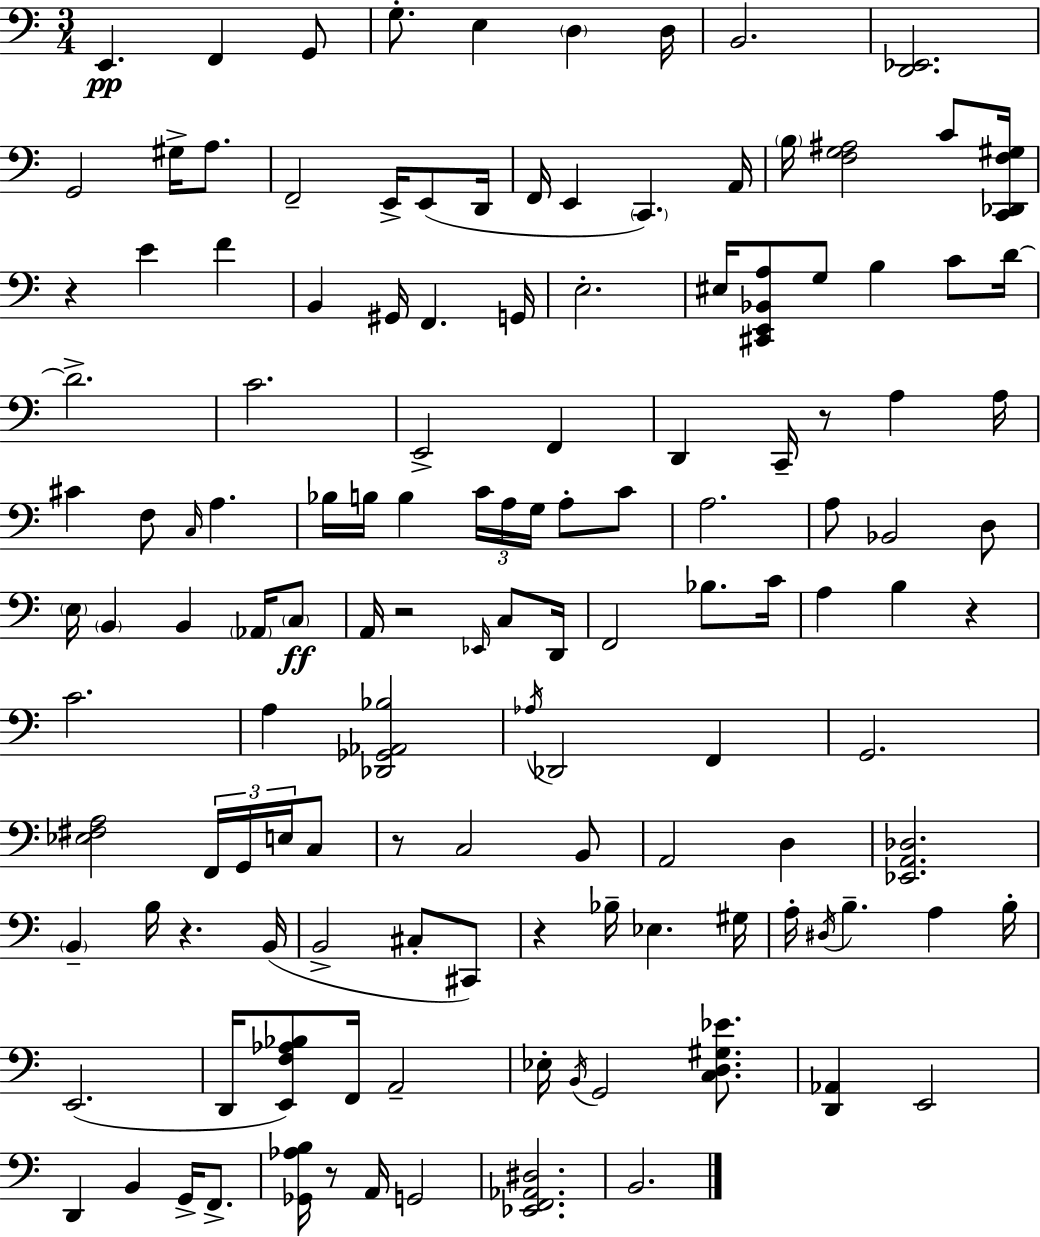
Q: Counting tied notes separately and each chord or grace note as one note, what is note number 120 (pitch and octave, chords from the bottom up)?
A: G2